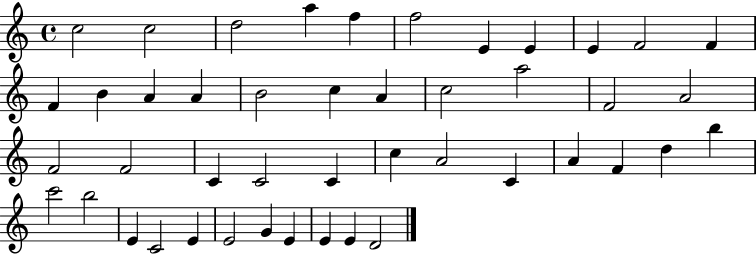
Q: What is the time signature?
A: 4/4